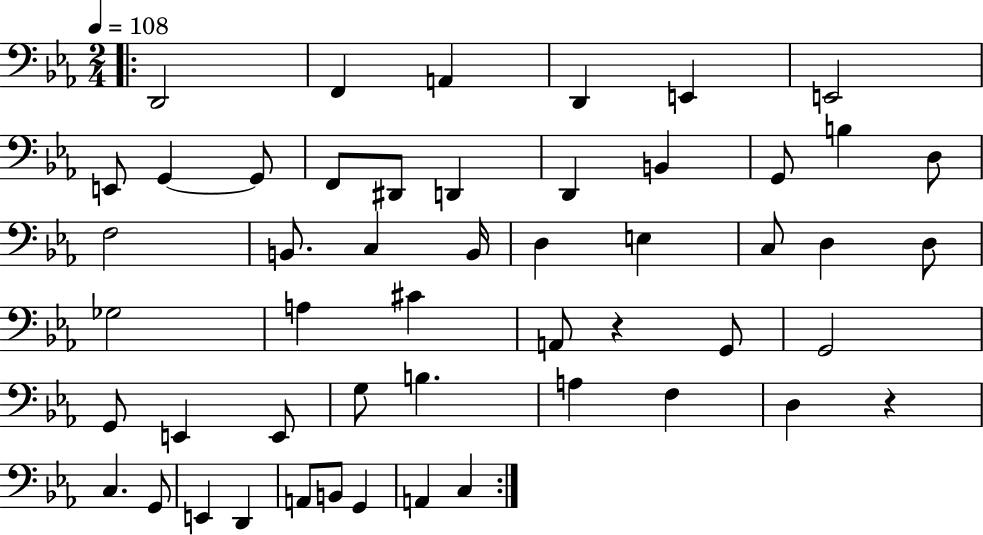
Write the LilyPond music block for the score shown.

{
  \clef bass
  \numericTimeSignature
  \time 2/4
  \key ees \major
  \tempo 4 = 108
  \repeat volta 2 { \bar ".|:" d,2 | f,4 a,4 | d,4 e,4 | e,2 | \break e,8 g,4~ g,8 | f,8 dis,8 d,4 | d,4 b,4 | g,8 b4 d8 | \break f2 | b,8. c4 b,16 | d4 e4 | c8 d4 d8 | \break ges2 | a4 cis'4 | a,8 r4 g,8 | g,2 | \break g,8 e,4 e,8 | g8 b4. | a4 f4 | d4 r4 | \break c4. g,8 | e,4 d,4 | a,8 b,8 g,4 | a,4 c4 | \break }
}